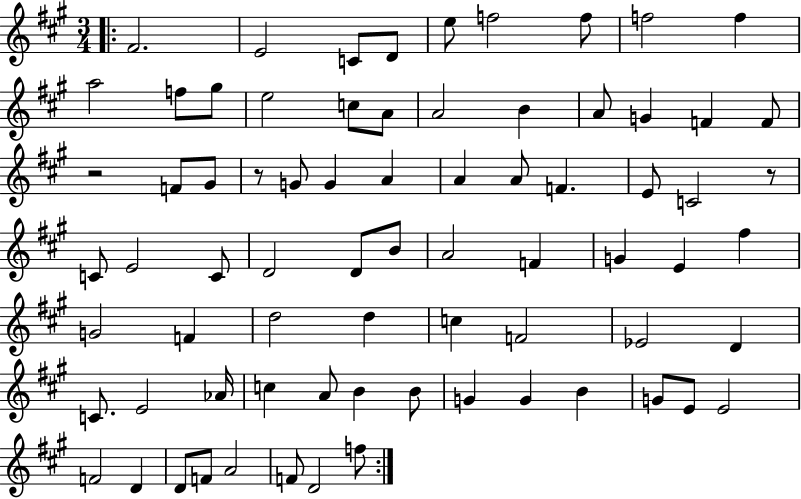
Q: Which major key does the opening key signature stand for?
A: A major